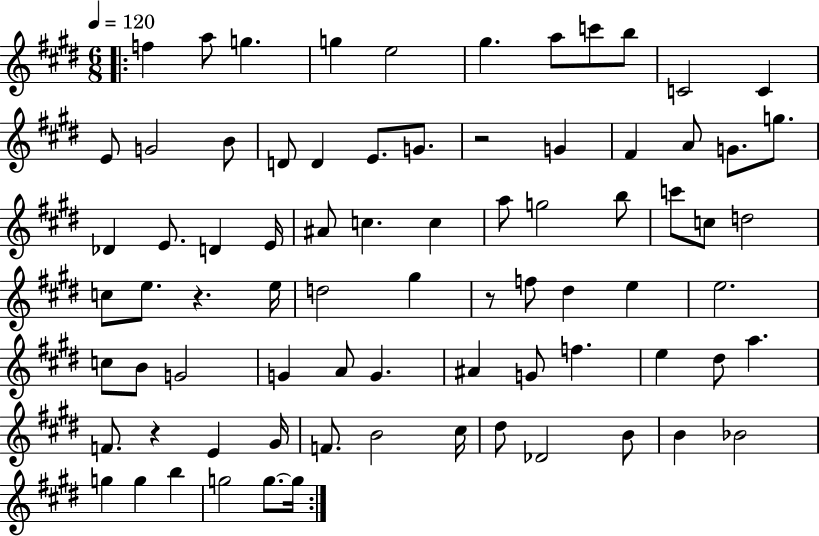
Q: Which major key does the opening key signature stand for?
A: E major